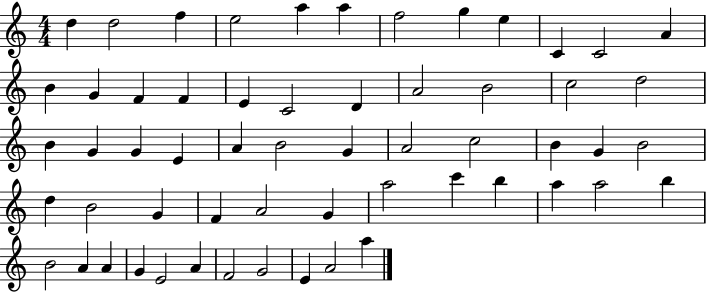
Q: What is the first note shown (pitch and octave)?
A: D5